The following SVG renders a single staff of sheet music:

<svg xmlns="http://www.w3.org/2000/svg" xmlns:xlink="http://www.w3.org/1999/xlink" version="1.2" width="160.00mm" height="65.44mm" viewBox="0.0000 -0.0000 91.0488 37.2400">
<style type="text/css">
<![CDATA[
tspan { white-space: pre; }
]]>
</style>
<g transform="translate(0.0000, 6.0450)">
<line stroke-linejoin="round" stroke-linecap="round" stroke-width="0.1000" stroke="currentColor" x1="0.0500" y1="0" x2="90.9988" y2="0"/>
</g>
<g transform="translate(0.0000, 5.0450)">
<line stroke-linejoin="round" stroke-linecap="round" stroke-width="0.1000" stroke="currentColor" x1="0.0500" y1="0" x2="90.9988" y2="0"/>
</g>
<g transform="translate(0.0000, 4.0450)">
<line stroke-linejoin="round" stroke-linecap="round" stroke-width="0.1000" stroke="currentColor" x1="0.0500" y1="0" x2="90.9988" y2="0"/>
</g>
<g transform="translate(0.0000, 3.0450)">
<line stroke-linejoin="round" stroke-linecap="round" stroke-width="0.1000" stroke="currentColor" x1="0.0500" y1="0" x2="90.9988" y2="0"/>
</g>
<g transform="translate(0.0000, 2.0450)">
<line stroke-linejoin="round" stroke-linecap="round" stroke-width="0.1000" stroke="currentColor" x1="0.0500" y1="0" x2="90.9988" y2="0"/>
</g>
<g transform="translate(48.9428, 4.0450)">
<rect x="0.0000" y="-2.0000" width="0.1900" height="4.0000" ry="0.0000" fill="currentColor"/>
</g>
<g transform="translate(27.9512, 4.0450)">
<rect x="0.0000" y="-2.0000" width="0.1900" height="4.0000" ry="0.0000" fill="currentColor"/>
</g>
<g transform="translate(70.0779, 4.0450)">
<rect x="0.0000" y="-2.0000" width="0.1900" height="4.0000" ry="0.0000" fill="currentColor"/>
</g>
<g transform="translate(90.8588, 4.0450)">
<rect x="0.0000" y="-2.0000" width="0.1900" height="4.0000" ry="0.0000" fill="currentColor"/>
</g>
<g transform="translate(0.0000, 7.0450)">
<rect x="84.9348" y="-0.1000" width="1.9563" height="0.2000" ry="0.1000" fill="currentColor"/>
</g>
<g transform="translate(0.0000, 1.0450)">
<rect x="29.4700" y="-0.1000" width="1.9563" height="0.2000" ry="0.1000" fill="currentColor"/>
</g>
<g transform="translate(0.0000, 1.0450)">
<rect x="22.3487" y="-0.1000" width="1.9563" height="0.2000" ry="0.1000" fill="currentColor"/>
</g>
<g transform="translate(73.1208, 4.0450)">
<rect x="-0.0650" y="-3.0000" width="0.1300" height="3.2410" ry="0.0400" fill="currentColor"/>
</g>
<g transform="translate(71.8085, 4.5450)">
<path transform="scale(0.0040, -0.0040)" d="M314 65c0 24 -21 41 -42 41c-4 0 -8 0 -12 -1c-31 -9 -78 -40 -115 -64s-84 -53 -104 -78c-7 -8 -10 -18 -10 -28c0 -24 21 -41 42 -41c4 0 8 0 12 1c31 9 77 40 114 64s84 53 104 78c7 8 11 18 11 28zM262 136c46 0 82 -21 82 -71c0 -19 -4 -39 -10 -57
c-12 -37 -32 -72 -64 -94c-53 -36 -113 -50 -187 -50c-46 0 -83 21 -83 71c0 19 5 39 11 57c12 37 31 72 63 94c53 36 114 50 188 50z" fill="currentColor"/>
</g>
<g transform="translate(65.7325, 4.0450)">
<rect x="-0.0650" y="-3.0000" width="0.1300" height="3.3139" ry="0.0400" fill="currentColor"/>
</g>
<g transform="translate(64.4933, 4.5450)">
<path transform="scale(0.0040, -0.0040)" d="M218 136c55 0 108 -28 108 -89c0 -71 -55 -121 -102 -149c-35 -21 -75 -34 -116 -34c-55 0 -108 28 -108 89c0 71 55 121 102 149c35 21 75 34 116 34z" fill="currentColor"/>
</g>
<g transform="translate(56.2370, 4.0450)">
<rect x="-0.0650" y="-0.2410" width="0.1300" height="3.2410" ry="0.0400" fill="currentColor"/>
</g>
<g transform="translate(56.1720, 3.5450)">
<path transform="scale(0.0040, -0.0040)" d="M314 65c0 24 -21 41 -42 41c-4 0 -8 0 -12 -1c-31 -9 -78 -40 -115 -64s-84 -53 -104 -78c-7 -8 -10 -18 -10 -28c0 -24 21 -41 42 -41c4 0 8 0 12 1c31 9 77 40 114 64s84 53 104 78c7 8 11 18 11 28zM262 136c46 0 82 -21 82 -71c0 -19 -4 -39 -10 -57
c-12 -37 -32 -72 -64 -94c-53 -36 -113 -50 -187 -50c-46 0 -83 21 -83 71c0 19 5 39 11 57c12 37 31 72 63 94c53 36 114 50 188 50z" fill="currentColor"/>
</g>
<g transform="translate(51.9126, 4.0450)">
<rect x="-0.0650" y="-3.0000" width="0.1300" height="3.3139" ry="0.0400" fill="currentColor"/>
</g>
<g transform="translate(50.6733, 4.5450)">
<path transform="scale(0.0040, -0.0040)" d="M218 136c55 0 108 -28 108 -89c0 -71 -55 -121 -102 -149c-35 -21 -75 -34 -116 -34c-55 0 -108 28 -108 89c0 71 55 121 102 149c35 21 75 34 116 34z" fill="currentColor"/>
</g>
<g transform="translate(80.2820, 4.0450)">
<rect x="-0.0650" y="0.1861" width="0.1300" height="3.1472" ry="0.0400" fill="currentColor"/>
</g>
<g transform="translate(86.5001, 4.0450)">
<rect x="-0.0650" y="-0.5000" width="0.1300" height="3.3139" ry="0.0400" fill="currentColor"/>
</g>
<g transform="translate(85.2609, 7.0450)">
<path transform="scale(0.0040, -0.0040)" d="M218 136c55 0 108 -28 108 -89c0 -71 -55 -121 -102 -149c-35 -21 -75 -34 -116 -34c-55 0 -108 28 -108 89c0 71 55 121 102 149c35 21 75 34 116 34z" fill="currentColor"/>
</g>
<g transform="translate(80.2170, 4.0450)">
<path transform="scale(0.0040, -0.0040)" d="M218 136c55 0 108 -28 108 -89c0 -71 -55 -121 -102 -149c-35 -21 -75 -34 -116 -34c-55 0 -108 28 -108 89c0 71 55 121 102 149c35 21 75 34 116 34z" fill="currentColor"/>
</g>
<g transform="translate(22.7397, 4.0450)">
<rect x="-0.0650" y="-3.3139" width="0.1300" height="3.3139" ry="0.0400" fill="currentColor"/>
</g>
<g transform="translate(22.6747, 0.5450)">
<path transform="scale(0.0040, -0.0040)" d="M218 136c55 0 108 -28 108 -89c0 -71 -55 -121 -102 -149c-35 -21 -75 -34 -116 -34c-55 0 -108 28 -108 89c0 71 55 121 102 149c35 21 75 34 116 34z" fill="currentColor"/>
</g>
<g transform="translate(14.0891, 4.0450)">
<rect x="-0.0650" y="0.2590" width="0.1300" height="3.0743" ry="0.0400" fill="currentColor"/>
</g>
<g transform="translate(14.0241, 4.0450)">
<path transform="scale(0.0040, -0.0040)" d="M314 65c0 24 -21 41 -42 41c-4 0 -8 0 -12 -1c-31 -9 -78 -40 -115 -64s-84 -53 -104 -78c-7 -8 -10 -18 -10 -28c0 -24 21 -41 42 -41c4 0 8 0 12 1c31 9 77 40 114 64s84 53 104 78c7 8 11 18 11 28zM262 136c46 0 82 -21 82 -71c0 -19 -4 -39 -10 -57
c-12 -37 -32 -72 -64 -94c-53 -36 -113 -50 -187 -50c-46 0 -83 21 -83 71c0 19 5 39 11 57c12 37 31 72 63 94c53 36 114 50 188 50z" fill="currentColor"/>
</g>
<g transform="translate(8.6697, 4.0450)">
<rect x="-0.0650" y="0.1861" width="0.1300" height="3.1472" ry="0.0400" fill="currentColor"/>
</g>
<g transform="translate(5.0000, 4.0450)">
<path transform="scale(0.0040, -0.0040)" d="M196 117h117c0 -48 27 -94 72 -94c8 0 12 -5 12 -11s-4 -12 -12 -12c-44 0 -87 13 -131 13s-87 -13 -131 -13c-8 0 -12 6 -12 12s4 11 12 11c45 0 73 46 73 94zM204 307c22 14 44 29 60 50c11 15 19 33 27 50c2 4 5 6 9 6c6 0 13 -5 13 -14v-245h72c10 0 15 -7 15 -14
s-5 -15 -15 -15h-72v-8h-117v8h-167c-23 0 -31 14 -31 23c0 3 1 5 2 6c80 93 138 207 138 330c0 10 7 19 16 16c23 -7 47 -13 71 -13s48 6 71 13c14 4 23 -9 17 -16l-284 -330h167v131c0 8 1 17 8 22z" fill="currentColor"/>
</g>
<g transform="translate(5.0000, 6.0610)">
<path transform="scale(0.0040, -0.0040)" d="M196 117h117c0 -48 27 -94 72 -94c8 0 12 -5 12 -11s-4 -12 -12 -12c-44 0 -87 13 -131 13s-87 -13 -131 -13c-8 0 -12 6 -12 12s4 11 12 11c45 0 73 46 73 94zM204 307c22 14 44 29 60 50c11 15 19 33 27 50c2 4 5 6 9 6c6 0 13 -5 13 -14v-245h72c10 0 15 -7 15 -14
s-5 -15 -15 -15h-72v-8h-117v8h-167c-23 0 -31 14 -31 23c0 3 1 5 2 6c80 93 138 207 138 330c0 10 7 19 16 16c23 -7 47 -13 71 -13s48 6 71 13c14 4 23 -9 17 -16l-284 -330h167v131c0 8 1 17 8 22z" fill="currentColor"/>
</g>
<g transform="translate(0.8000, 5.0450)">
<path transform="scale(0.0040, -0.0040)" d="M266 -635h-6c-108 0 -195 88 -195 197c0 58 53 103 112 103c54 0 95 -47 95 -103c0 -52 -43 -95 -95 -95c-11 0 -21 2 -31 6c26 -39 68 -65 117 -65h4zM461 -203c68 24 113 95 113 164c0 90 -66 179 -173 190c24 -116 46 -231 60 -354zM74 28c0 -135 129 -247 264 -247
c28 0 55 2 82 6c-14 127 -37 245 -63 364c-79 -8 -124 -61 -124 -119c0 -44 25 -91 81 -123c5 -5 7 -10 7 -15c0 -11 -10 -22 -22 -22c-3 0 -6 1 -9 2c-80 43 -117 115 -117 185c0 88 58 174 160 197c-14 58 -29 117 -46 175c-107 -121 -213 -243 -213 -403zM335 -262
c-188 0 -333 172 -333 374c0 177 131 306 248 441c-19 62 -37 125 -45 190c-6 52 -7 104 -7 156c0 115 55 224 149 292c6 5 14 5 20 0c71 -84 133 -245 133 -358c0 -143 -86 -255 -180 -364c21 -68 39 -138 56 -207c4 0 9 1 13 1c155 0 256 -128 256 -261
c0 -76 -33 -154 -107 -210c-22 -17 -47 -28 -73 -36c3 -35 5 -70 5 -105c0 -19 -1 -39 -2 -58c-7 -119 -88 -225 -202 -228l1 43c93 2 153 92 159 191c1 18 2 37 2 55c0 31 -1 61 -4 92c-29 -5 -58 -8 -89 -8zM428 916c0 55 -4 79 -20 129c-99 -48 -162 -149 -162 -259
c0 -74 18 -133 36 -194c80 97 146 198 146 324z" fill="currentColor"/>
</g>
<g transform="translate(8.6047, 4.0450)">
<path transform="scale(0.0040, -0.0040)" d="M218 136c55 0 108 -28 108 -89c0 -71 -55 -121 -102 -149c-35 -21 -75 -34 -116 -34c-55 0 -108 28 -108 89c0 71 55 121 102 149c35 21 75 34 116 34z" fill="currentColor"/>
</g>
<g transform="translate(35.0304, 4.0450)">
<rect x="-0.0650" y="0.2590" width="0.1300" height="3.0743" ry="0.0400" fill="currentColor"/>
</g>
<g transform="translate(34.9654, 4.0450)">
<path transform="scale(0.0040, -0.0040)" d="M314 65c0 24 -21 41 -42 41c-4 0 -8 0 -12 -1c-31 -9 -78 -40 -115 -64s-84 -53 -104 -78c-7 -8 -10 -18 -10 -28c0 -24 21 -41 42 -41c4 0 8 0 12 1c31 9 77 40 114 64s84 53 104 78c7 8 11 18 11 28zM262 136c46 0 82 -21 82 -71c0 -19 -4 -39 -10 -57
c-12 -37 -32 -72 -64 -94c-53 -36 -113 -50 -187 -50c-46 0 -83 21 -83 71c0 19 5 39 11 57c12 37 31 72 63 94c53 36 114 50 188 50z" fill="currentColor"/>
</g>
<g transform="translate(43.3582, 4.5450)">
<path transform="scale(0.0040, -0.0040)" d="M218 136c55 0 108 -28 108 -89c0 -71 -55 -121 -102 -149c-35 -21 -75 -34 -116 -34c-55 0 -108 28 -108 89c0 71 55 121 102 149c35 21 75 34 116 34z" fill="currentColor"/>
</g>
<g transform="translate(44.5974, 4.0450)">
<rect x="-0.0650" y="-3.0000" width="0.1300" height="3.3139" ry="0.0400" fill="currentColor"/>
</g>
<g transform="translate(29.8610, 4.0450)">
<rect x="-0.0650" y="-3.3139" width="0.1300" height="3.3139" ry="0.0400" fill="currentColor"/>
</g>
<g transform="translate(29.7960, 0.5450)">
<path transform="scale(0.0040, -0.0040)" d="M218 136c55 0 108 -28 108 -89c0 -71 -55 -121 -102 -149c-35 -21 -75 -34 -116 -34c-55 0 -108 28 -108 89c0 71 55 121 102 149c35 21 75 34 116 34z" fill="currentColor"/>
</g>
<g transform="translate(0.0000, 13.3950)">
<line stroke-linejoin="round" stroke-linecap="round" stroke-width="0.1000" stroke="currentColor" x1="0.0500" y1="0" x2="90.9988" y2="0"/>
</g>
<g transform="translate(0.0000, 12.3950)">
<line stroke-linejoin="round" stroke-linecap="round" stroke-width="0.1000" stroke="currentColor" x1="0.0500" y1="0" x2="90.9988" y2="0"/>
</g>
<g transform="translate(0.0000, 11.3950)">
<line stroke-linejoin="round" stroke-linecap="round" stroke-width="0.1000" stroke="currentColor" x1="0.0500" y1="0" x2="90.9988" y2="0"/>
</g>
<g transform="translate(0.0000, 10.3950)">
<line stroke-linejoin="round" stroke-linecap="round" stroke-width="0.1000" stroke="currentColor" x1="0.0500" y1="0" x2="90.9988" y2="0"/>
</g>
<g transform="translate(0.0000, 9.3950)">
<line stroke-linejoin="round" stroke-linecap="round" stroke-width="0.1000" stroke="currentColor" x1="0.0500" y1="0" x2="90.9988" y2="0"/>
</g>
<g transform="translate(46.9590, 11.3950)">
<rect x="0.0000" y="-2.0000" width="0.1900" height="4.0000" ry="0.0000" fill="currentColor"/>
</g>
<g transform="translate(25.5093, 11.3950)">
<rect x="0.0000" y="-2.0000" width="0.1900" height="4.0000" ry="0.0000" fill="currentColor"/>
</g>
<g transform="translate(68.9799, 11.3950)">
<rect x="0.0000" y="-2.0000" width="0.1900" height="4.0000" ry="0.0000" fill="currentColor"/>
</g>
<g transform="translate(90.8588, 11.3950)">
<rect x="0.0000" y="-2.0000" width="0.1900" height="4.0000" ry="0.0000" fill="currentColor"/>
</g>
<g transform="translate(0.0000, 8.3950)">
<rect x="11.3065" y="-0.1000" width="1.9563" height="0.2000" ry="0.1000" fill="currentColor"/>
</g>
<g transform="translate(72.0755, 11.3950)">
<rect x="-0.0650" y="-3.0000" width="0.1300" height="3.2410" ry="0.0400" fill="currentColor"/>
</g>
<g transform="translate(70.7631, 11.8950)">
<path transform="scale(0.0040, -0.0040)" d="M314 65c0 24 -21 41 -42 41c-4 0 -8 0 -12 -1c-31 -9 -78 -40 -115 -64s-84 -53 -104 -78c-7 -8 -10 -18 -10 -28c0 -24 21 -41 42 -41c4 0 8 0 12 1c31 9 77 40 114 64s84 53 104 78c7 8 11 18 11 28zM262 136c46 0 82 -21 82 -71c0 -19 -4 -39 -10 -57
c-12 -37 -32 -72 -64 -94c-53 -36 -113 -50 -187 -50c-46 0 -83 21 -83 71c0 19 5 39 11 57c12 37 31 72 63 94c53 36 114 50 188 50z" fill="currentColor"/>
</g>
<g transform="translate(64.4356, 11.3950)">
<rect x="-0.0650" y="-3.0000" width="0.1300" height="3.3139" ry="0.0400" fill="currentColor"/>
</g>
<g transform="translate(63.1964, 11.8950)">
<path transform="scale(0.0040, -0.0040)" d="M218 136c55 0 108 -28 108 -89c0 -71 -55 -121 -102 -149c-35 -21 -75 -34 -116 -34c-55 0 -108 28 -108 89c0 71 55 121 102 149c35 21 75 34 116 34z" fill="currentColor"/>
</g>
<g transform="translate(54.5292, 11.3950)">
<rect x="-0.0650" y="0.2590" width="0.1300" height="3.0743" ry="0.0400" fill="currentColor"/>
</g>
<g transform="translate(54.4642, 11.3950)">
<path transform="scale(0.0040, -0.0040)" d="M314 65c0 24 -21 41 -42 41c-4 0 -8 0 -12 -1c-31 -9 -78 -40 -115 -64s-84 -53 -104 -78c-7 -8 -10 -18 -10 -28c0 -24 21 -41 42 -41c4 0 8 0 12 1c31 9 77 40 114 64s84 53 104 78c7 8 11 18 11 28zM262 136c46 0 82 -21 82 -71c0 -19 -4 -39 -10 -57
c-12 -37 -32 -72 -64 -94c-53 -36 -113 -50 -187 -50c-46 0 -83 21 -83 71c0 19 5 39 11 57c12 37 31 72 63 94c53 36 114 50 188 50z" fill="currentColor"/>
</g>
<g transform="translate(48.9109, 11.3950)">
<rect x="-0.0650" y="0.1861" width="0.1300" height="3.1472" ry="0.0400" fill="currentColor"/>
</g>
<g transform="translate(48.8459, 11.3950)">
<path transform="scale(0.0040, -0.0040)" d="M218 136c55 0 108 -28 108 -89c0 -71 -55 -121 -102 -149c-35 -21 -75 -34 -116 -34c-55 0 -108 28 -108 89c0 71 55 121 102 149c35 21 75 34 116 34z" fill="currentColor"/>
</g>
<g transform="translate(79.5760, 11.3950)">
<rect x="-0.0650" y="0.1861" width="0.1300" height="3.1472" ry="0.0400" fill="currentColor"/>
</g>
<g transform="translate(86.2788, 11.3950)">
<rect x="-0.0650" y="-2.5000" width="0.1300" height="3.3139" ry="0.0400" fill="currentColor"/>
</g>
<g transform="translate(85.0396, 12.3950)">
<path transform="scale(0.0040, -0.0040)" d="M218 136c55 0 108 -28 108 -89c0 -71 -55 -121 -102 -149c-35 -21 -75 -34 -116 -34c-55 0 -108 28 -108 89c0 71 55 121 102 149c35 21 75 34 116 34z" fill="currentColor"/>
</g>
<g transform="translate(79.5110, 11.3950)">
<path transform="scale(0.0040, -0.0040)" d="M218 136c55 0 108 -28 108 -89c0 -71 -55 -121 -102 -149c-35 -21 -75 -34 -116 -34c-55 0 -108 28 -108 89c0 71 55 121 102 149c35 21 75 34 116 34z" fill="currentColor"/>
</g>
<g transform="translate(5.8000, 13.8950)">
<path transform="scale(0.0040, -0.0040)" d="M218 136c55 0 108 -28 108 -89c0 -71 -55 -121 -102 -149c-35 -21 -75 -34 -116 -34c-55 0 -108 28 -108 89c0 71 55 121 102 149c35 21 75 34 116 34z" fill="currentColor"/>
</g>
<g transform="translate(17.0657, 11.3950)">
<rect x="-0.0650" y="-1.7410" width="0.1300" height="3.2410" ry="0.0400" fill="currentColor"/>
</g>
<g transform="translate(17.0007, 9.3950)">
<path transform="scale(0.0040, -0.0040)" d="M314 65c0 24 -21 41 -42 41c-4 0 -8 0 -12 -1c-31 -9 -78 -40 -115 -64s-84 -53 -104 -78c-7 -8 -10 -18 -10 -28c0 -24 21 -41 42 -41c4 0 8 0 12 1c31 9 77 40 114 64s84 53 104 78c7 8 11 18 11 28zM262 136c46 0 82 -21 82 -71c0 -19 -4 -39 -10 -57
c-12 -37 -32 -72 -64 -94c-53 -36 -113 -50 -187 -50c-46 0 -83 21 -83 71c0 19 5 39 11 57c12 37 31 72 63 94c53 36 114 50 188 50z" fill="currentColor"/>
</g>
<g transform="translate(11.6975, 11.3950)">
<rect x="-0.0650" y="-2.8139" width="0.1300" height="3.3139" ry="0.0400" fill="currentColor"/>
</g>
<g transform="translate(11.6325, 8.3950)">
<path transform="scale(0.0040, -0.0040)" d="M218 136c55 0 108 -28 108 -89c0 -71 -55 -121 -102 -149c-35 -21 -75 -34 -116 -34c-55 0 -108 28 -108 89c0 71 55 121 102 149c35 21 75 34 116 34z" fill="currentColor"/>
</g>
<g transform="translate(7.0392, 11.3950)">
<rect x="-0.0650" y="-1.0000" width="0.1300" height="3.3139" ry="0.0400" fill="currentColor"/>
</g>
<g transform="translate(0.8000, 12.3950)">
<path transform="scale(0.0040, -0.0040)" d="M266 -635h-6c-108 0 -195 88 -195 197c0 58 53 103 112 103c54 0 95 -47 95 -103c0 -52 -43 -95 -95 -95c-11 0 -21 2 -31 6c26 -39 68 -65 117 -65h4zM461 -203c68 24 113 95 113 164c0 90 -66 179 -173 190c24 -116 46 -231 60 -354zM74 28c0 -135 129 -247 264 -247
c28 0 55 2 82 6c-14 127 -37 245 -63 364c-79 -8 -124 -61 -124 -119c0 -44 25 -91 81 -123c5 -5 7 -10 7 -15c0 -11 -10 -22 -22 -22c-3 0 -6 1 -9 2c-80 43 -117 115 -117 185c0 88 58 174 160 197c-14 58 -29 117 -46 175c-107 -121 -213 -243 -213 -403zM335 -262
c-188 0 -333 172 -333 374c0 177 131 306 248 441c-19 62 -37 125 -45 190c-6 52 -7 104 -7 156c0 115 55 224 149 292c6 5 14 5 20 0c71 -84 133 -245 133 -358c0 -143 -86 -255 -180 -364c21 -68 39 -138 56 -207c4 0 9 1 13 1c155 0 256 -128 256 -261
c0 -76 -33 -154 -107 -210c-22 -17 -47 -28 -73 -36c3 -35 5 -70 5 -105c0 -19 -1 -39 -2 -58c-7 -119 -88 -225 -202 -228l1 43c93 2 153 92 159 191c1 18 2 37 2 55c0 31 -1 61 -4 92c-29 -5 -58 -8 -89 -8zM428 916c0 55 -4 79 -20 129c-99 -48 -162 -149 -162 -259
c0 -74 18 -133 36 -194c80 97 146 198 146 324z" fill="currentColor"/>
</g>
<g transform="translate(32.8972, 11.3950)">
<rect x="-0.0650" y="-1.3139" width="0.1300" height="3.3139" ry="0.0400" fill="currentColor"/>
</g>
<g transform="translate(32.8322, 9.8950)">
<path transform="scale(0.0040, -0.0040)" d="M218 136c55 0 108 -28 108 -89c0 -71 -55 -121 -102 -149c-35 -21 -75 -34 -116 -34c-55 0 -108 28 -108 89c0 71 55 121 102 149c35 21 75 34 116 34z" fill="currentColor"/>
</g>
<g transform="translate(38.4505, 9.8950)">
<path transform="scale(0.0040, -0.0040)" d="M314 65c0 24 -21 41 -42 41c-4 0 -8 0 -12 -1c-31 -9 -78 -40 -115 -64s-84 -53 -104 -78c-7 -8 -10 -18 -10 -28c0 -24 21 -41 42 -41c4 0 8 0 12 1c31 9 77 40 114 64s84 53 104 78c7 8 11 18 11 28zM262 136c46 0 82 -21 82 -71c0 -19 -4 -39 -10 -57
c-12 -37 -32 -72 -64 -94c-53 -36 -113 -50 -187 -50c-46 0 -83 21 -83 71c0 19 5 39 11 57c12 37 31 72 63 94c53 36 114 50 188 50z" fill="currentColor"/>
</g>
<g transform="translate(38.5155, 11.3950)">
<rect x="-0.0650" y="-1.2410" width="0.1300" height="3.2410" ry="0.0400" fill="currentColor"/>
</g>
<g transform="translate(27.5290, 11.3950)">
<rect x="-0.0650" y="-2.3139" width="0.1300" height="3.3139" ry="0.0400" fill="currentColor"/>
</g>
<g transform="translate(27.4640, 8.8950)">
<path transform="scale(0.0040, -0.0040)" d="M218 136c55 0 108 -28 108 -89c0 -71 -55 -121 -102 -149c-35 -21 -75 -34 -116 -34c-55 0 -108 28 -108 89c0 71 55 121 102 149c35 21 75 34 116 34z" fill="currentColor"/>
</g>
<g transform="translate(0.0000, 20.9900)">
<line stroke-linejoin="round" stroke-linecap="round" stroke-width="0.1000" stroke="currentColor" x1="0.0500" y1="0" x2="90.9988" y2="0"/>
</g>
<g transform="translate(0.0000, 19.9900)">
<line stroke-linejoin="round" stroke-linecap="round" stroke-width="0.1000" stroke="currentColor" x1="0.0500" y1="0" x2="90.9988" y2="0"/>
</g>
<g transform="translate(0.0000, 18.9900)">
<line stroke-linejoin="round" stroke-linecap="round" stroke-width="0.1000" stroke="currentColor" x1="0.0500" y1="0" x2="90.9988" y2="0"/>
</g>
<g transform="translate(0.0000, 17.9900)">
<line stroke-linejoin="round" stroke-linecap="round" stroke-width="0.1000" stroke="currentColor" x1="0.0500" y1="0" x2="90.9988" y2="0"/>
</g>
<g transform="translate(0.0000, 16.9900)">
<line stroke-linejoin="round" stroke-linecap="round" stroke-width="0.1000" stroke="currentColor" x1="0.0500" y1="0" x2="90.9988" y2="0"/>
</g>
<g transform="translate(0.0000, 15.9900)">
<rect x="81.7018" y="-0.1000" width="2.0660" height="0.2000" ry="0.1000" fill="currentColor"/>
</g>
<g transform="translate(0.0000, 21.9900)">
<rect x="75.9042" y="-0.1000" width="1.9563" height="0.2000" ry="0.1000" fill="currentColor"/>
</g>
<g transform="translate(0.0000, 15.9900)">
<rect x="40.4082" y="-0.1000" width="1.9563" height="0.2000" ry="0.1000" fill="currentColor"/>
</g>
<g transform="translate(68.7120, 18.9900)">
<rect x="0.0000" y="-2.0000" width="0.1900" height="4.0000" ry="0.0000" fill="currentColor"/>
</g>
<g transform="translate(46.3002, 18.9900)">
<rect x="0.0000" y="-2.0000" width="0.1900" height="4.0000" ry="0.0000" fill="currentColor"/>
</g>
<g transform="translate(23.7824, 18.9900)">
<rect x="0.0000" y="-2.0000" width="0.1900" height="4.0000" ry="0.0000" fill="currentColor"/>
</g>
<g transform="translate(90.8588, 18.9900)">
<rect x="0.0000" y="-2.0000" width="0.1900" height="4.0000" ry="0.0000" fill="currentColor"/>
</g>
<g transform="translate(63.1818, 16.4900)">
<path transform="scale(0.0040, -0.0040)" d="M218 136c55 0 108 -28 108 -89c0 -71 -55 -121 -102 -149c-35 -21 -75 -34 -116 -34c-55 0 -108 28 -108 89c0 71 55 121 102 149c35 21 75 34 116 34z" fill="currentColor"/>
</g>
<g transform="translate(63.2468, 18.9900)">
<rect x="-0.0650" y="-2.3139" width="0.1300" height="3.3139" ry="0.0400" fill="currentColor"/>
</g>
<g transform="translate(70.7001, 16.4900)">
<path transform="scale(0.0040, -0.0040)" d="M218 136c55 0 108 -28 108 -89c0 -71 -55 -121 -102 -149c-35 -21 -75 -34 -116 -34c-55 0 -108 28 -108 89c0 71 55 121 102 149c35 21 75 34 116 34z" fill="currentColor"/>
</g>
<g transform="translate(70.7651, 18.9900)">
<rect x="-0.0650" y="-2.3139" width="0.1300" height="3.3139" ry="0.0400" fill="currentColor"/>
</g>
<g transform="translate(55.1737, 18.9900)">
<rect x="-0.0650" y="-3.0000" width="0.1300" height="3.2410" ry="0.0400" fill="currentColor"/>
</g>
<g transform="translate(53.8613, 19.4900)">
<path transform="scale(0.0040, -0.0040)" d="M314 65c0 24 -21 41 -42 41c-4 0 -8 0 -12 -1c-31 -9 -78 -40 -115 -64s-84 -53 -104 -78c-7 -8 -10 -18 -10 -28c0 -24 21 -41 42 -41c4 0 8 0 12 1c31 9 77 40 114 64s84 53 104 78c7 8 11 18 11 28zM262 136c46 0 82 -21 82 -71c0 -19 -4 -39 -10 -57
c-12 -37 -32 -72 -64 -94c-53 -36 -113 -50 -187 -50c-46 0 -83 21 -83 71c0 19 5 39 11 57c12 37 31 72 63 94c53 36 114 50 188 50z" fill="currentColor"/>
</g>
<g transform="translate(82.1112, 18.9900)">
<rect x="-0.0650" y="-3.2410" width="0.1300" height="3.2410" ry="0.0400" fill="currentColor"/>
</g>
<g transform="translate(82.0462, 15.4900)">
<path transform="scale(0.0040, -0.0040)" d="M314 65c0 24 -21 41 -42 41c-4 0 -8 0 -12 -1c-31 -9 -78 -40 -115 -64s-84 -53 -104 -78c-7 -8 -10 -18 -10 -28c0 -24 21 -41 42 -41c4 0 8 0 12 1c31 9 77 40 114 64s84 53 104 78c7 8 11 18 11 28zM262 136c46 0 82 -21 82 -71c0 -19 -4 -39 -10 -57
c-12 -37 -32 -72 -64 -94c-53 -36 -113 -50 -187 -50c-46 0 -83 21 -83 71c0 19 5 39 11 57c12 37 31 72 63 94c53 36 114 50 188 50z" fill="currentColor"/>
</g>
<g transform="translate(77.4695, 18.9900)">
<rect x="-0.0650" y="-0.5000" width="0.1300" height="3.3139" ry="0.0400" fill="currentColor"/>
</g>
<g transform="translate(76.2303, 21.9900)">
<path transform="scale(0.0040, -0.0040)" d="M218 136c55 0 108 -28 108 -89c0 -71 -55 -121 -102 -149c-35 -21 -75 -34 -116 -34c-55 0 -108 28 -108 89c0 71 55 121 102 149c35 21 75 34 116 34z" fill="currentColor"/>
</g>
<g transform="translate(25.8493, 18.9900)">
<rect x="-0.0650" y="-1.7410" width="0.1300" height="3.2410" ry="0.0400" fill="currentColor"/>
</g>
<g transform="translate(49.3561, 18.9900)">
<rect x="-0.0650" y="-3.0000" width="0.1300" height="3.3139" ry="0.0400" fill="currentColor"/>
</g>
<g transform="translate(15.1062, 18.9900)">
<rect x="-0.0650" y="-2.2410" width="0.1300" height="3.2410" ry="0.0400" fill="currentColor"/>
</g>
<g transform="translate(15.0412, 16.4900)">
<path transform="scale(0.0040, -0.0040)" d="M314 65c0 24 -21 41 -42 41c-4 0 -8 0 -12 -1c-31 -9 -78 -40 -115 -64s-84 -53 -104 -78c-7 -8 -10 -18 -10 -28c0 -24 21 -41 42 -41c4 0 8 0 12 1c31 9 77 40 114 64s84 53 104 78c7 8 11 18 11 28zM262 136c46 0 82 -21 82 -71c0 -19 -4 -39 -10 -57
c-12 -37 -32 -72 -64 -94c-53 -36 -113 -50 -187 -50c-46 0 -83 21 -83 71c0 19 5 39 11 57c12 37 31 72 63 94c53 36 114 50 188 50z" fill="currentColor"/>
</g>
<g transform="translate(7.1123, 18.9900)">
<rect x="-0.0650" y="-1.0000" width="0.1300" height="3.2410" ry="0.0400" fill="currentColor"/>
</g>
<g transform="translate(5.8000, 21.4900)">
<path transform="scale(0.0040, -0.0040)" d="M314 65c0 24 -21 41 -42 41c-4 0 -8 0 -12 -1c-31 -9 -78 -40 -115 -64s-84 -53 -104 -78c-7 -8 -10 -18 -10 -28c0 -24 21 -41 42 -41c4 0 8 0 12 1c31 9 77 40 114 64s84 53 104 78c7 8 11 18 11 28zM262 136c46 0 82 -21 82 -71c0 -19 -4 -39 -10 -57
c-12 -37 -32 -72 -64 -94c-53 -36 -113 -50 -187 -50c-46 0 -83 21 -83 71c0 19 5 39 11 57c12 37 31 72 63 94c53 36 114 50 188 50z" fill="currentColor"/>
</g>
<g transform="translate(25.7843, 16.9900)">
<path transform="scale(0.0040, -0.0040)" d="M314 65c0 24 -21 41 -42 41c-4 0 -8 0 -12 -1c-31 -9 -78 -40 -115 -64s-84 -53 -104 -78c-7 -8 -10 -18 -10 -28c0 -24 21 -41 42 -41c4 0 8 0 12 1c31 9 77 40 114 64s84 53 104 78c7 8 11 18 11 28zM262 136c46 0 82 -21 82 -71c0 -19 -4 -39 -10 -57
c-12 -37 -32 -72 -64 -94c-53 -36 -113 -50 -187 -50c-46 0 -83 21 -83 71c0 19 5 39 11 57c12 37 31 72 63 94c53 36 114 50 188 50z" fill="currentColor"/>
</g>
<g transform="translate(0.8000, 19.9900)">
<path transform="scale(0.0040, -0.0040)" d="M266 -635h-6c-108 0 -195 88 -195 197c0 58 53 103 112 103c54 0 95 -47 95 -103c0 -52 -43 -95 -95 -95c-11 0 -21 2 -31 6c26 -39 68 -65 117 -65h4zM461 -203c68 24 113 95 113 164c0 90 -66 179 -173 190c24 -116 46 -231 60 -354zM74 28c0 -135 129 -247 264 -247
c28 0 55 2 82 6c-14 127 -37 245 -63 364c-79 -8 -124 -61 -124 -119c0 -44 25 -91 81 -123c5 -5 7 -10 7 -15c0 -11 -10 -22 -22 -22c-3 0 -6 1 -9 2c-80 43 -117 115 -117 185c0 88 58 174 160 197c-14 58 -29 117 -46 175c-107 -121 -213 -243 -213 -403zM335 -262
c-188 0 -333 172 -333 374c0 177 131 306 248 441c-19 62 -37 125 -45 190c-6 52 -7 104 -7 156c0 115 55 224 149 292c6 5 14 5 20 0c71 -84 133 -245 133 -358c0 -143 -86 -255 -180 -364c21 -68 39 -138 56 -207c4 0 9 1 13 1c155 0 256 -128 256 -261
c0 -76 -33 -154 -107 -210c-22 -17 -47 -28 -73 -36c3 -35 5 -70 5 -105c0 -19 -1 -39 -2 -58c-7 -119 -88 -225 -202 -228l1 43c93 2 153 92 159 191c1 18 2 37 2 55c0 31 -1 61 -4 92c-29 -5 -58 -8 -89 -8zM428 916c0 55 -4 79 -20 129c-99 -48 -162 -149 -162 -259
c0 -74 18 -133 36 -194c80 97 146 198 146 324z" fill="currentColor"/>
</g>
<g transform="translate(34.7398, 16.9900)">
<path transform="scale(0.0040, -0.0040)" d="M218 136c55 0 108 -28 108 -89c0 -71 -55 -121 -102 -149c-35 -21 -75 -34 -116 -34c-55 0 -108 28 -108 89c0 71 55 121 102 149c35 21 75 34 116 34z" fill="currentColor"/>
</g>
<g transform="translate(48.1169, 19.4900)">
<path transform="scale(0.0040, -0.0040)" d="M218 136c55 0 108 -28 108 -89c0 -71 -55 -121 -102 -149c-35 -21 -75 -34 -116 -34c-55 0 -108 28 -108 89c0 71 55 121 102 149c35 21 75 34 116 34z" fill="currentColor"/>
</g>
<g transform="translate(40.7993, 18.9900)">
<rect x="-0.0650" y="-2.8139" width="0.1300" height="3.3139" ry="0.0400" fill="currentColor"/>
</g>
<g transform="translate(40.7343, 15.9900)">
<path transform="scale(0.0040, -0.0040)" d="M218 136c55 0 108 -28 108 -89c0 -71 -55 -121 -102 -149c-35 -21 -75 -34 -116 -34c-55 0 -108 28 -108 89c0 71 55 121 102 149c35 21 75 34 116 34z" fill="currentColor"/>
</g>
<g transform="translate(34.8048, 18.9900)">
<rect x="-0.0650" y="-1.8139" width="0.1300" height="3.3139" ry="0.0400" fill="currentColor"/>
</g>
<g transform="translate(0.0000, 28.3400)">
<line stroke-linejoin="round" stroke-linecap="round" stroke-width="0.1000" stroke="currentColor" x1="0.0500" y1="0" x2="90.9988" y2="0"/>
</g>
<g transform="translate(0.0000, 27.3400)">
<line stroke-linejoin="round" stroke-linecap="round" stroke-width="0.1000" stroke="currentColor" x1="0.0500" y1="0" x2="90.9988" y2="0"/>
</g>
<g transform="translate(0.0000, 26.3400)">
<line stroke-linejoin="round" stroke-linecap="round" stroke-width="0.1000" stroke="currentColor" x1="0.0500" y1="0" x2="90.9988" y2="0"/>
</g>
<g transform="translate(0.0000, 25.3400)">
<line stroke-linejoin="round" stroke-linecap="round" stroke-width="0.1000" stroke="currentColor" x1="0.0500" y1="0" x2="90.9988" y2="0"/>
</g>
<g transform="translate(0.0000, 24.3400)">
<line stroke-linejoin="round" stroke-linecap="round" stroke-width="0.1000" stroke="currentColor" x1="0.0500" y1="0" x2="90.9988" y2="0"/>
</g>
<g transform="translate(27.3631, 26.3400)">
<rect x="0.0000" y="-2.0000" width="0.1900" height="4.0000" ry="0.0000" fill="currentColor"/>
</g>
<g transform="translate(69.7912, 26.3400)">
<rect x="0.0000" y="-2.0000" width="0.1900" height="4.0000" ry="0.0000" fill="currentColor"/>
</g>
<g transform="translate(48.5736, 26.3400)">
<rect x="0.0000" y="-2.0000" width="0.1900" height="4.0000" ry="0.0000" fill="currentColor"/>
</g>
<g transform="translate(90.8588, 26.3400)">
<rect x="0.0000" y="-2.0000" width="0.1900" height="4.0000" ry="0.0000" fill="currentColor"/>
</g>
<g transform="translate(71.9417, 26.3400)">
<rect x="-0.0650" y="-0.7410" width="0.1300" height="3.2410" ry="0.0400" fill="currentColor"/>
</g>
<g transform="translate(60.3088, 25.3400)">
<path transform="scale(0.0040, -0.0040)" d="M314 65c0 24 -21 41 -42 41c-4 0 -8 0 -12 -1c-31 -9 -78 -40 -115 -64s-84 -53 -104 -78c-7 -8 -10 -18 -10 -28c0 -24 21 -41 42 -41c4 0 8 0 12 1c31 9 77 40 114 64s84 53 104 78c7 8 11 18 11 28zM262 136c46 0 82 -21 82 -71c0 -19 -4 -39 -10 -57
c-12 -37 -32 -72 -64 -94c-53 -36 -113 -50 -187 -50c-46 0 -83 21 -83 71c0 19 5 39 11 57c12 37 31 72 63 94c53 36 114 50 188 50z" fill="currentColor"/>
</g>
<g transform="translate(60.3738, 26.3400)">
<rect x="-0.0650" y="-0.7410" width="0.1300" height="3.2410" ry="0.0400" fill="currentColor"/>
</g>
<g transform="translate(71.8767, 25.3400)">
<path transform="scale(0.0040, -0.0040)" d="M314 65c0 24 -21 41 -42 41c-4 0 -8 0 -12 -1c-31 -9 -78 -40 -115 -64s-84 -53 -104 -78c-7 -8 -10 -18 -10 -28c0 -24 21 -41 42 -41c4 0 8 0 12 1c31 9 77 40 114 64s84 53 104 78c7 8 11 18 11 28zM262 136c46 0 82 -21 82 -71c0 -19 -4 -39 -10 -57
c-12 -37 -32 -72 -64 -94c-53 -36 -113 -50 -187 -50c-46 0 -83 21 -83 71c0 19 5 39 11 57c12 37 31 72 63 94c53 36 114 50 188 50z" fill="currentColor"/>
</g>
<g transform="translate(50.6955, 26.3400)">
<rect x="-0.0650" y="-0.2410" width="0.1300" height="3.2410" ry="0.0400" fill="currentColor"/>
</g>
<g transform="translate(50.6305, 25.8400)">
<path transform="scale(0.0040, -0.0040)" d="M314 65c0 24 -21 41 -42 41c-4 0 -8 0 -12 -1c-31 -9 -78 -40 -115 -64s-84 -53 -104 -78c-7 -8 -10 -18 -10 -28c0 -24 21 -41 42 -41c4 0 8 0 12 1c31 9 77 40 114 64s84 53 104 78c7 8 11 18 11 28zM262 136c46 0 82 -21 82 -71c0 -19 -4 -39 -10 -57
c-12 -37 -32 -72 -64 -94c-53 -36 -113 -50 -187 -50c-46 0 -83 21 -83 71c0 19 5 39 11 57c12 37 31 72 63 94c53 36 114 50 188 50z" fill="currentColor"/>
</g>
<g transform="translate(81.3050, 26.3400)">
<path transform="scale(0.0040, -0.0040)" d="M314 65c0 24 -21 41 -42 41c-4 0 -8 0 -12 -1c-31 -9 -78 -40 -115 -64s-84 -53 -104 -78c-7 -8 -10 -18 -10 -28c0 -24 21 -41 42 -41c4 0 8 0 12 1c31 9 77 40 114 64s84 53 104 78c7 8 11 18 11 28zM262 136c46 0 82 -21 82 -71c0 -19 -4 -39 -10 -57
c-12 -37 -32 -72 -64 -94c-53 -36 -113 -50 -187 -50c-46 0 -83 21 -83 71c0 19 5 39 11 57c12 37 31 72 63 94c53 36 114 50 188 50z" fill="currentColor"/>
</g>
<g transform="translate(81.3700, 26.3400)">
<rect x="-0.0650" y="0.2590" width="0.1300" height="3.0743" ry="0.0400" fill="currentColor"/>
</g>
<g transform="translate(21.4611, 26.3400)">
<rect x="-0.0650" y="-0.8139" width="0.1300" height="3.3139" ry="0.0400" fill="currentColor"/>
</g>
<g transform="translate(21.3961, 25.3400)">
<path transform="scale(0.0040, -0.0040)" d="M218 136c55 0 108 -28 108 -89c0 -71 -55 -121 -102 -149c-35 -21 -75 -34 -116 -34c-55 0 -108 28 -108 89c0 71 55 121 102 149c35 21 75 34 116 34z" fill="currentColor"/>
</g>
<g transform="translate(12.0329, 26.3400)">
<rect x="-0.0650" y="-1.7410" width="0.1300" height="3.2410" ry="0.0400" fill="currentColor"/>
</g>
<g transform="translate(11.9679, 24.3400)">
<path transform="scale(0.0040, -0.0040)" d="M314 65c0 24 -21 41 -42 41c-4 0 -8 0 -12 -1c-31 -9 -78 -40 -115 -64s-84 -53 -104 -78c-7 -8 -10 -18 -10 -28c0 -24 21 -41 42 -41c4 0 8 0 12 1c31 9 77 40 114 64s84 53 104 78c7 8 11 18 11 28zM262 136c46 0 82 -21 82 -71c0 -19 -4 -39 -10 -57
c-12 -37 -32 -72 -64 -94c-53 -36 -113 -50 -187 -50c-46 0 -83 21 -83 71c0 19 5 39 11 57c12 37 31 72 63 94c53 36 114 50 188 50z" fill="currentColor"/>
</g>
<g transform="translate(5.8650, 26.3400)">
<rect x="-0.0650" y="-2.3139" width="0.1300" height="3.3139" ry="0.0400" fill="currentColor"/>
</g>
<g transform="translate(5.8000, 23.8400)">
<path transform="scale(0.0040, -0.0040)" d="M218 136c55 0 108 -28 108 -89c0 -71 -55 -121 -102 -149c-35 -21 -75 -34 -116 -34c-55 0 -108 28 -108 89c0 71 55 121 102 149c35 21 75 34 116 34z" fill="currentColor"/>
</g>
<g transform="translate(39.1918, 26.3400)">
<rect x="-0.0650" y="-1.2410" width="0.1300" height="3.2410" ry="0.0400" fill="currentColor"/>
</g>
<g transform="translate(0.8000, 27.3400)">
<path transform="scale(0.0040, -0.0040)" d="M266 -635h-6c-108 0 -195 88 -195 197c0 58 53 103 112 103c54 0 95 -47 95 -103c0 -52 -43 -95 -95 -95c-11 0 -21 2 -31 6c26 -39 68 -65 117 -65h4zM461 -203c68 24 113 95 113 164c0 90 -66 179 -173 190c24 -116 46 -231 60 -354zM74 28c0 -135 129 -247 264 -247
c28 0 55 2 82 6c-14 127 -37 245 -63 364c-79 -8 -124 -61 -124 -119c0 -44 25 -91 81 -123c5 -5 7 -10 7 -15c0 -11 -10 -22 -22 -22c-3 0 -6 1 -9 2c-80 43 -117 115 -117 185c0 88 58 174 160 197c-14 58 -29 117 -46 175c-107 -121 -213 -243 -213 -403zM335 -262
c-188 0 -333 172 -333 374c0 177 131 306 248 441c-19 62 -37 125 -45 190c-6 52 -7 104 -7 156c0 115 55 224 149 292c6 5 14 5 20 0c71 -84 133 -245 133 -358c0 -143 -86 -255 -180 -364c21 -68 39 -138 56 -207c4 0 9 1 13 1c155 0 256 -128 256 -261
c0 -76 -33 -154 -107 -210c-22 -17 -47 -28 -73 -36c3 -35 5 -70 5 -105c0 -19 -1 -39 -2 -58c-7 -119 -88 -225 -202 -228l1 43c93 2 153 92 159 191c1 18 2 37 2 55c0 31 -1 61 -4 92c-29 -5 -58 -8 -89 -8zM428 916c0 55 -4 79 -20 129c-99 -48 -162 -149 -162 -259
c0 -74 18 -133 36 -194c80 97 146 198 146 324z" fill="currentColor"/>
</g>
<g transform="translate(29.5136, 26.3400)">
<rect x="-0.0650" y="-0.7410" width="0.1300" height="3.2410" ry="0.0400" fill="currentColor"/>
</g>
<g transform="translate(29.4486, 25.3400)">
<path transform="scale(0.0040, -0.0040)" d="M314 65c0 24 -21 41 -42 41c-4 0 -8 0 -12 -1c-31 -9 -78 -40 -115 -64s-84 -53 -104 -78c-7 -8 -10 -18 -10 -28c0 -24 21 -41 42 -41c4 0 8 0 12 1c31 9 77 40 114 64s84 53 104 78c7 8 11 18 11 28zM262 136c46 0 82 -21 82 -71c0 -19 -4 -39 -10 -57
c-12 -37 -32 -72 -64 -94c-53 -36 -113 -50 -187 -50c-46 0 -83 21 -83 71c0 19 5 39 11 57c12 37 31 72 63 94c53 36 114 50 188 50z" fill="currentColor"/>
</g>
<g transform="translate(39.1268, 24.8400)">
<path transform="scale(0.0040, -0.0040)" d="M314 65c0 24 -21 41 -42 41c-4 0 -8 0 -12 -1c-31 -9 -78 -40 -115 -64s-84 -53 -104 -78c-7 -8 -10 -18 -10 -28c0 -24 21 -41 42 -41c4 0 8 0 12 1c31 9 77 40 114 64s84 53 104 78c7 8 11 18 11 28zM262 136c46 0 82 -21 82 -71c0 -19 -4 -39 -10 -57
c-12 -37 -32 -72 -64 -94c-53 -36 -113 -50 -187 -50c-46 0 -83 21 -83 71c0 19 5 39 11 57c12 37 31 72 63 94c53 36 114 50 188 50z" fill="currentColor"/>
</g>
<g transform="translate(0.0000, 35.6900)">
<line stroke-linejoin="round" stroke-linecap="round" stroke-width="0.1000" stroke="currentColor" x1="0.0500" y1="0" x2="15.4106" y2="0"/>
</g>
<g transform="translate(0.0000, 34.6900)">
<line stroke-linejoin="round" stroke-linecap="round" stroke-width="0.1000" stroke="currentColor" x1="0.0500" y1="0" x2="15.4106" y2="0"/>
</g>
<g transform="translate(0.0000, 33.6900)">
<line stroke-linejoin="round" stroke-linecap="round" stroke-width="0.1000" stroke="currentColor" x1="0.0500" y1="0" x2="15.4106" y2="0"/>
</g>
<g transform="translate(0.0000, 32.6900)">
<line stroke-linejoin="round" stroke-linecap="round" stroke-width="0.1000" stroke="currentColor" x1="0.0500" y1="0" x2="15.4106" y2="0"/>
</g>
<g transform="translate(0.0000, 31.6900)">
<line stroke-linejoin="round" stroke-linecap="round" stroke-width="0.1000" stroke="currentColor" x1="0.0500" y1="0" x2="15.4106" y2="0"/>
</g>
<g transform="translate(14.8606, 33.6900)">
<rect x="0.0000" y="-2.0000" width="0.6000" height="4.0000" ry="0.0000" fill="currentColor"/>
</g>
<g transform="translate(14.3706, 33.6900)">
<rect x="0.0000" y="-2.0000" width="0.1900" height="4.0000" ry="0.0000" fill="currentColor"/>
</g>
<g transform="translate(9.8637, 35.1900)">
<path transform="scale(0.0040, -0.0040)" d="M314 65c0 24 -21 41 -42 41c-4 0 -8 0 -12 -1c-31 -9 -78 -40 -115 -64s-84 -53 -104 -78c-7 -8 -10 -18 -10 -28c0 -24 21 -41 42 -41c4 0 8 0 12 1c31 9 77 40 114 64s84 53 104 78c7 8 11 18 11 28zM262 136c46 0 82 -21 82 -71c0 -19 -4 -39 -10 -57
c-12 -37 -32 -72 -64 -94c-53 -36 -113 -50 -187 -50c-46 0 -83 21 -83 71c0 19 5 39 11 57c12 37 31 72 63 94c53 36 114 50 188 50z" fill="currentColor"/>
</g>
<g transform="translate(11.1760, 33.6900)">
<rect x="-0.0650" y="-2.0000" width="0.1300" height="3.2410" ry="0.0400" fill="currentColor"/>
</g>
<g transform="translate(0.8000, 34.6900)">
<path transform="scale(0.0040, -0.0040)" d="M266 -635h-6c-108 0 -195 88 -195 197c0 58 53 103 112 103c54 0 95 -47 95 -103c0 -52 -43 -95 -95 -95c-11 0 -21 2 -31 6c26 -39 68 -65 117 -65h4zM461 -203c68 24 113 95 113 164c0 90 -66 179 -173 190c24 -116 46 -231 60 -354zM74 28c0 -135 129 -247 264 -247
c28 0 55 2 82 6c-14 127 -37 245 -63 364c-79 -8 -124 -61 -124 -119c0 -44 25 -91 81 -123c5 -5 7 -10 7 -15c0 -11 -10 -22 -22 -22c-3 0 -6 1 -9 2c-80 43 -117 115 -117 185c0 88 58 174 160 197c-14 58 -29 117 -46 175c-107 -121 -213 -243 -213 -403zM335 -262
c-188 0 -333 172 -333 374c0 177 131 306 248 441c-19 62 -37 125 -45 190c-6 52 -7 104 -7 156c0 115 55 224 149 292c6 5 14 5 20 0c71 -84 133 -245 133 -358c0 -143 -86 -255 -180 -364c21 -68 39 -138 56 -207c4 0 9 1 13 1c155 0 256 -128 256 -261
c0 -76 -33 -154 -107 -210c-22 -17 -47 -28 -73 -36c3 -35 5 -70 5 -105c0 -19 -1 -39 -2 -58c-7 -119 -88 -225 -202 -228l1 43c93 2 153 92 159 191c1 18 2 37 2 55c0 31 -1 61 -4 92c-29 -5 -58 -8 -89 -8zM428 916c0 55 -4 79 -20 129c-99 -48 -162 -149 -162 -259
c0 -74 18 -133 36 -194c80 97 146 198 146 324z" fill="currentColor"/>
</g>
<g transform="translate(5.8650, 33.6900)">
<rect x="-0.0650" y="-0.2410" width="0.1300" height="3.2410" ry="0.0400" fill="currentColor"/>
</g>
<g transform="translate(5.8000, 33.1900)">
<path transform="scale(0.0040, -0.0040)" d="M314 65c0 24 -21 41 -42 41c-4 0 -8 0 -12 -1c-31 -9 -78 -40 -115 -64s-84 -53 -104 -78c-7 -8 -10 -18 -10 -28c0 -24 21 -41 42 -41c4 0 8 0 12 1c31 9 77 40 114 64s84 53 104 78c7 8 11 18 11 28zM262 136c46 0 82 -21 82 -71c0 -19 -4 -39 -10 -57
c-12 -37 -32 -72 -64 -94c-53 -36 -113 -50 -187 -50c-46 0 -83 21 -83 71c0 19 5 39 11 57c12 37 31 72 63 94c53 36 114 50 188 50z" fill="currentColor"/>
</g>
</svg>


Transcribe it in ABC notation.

X:1
T:
M:4/4
L:1/8
K:C
B2 B4 b2 | b2 B4 A2 | A2 c4 A2 | A4 B2 C2 |
D2 a2 f4 | g2 e2 e4 | B2 B4 A2 | A4 B2 G2 |
D4 g4 | f4 f2 a2 | A2 A4 g2 | g2 C2 b4 |
g2 f4 d2 | d4 e4 | c4 d4 | d4 B4 |
c4 F4 |]